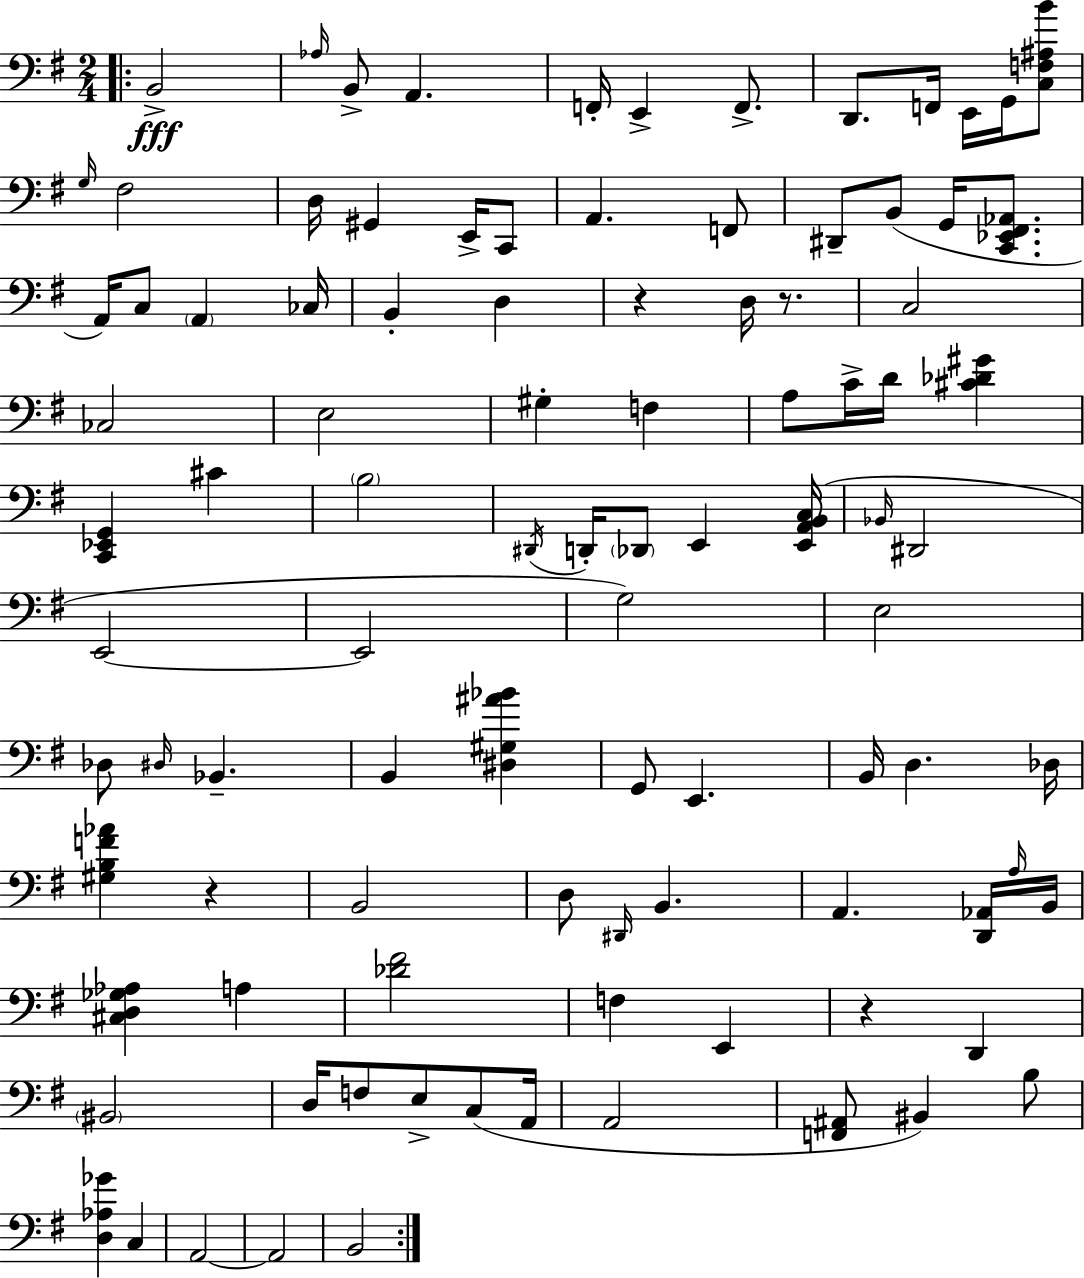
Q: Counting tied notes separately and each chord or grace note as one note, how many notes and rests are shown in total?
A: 98